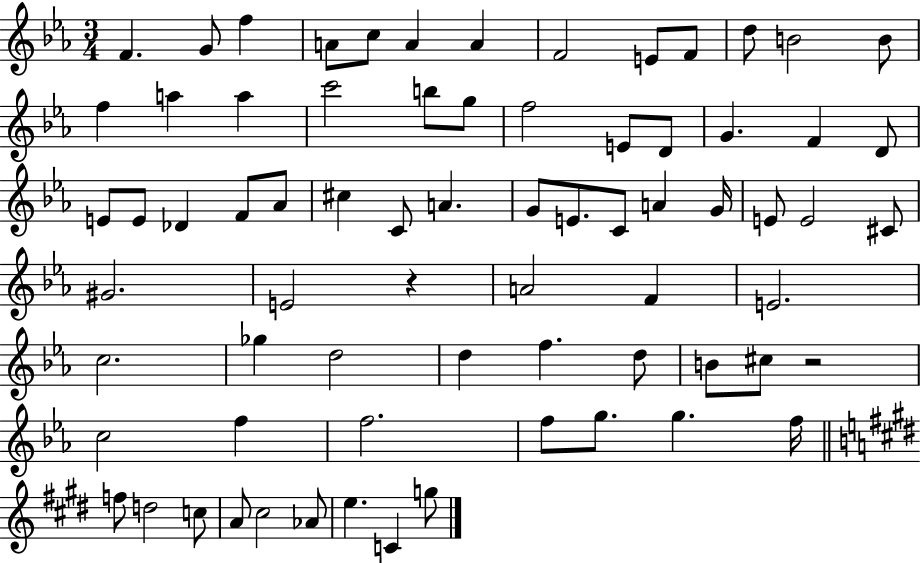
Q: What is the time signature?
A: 3/4